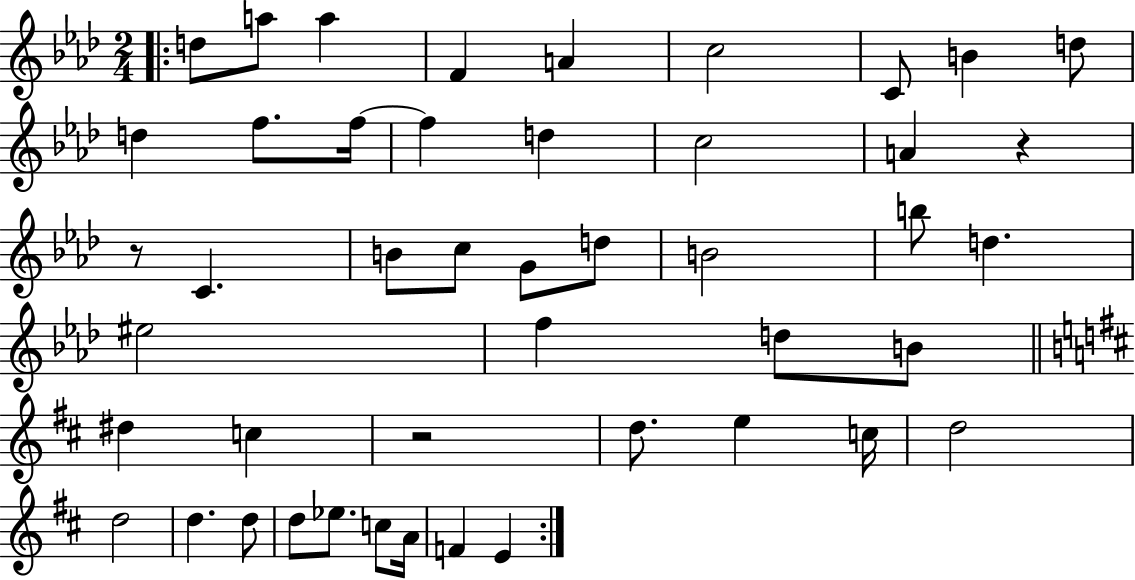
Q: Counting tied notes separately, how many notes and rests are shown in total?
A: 46